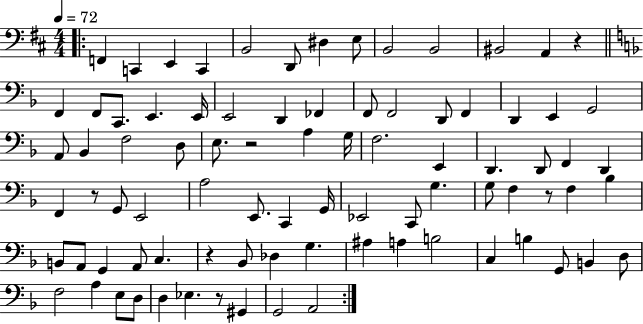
X:1
T:
M:4/4
L:1/8
Q:1/4=72
K:D clef=bass
|: =F,,2 =C,,2 E,,2 =C,,2 | B,,4 D,, ^D,2 E, | B,,4 B,,4 | ^B,,4 A,,2 z2 ||
K:F clef=bass
F,,2 F,, C,,3/2 E,,3 E,,/2 | E,,4 D,,2 _F,,2 | F,, F,,4 D,, F,,2 | D,,2 E,,2 G,,4 |
A,, B,,2 F,4 D, | E,3/2 z4 A,2 G,/2 | F,6 E,,2 | D,,3 D,, F,,2 D,,2 |
F,,2 z G,, E,,4 | A,4 E,,3/2 C,,2 G,,/2 | _E,,4 C,, G,3 | G, F,2 z F,2 B,2 |
=B,, A,, G,,2 A,, C,3 | z2 B,, _D,2 G,3 | ^A,2 =A,2 =B,4 | C,2 =B,2 G,, =B,,2 D, |
F,4 A,2 E, D, | D,2 _E,3 z ^G,,2 | G,,4 A,,4 :|